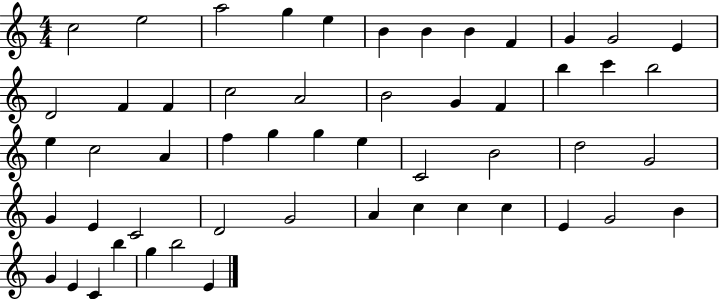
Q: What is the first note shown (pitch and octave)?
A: C5